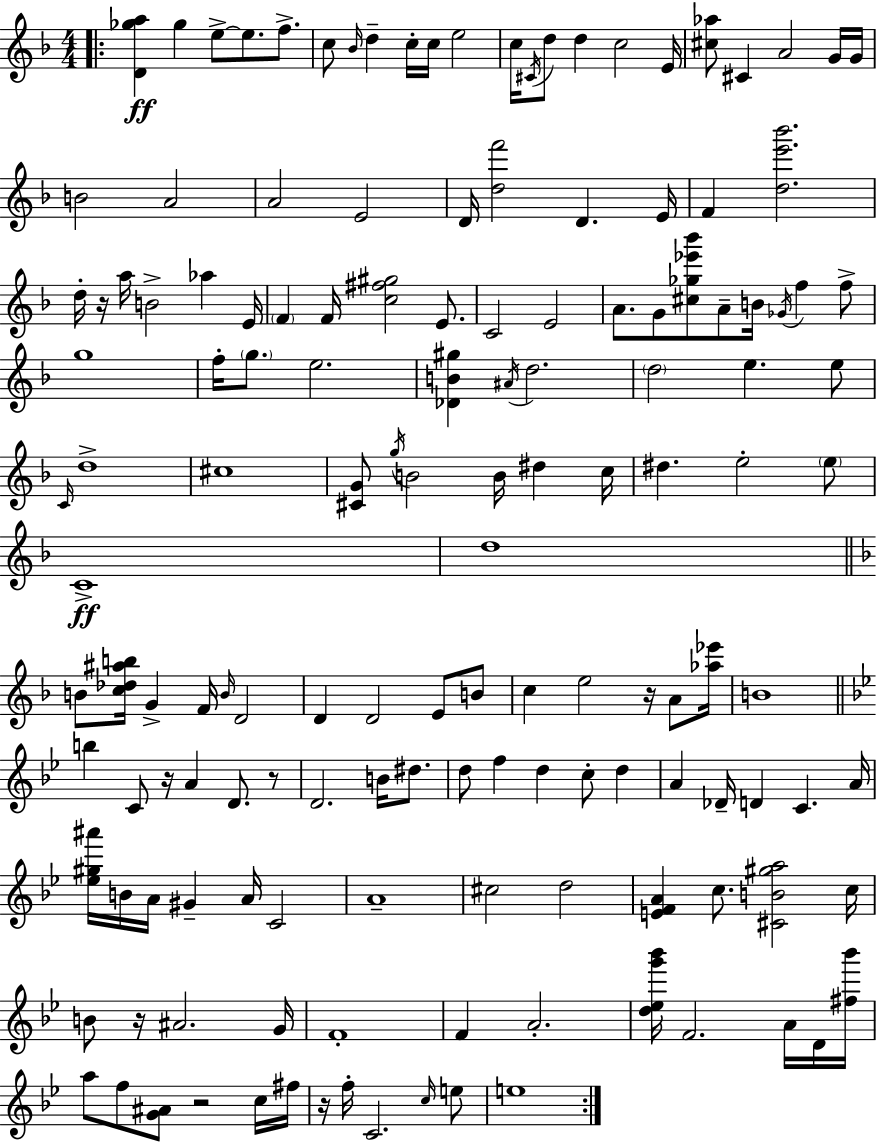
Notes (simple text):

[D4,Gb5,A5]/q Gb5/q E5/e E5/e. F5/e. C5/e {Bb4/s} D5/q C5/s C5/s E5/h C5/s {C#4/s} D5/e D5/q C5/h E4/s [C#5,Ab5]/e C#4/q A4/h G4/s G4/s B4/h A4/h A4/h E4/h D4/s [D5,F6]/h D4/q. E4/s F4/q [D5,E6,Bb6]/h. D5/s R/s A5/s B4/h Ab5/q E4/s F4/q F4/s [C5,F#5,G#5]/h E4/e. C4/h E4/h A4/e. G4/e [C#5,Gb5,Eb6,Bb6]/e A4/e B4/s {Gb4/s} F5/q F5/e G5/w F5/s G5/e. E5/h. [Db4,B4,G#5]/q {A#4/s} D5/h. D5/h E5/q. E5/e {C4/s} D5/w C#5/w [C#4,G4]/e {G5/s} B4/h B4/s D#5/q C5/s D#5/q. E5/h E5/e C4/w D5/w B4/e [C5,Db5,A#5,B5]/s G4/q F4/s {B4/s} D4/h D4/q D4/h E4/e B4/e C5/q E5/h R/s A4/e [Ab5,Eb6]/s B4/w B5/q C4/e R/s A4/q D4/e. R/e D4/h. B4/s D#5/e. D5/e F5/q D5/q C5/e D5/q A4/q Db4/s D4/q C4/q. A4/s [Eb5,G#5,A#6]/s B4/s A4/s G#4/q A4/s C4/h A4/w C#5/h D5/h [E4,F4,A4]/q C5/e. [C#4,B4,G#5,A5]/h C5/s B4/e R/s A#4/h. G4/s F4/w F4/q A4/h. [D5,Eb5,G6,Bb6]/s F4/h. A4/s D4/s [F#5,Bb6]/s A5/e F5/e [G4,A#4]/e R/h C5/s F#5/s R/s F5/s C4/h. {C5/s} E5/e E5/w